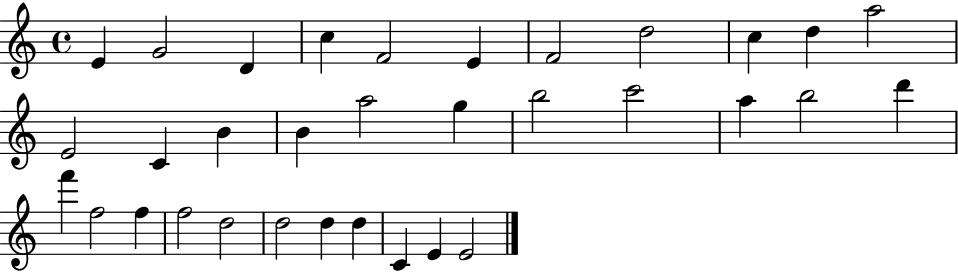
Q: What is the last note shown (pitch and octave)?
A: E4